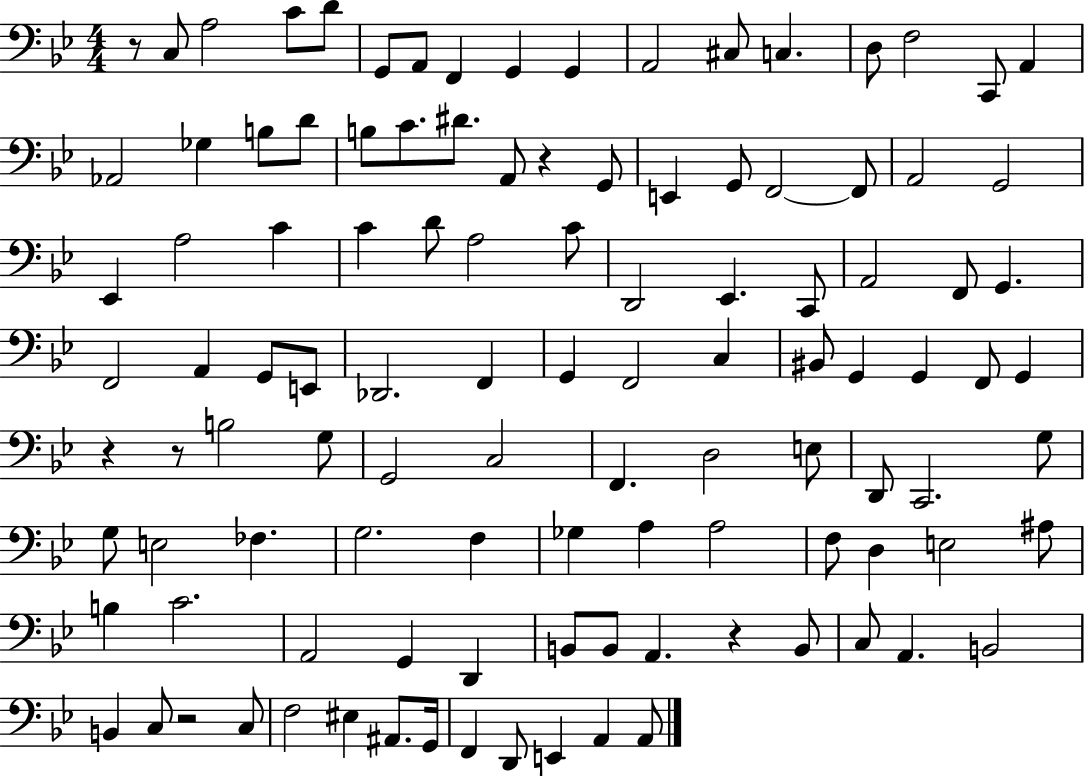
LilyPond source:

{
  \clef bass
  \numericTimeSignature
  \time 4/4
  \key bes \major
  r8 c8 a2 c'8 d'8 | g,8 a,8 f,4 g,4 g,4 | a,2 cis8 c4. | d8 f2 c,8 a,4 | \break aes,2 ges4 b8 d'8 | b8 c'8. dis'8. a,8 r4 g,8 | e,4 g,8 f,2~ f,8 | a,2 g,2 | \break ees,4 a2 c'4 | c'4 d'8 a2 c'8 | d,2 ees,4. c,8 | a,2 f,8 g,4. | \break f,2 a,4 g,8 e,8 | des,2. f,4 | g,4 f,2 c4 | bis,8 g,4 g,4 f,8 g,4 | \break r4 r8 b2 g8 | g,2 c2 | f,4. d2 e8 | d,8 c,2. g8 | \break g8 e2 fes4. | g2. f4 | ges4 a4 a2 | f8 d4 e2 ais8 | \break b4 c'2. | a,2 g,4 d,4 | b,8 b,8 a,4. r4 b,8 | c8 a,4. b,2 | \break b,4 c8 r2 c8 | f2 eis4 ais,8. g,16 | f,4 d,8 e,4 a,4 a,8 | \bar "|."
}